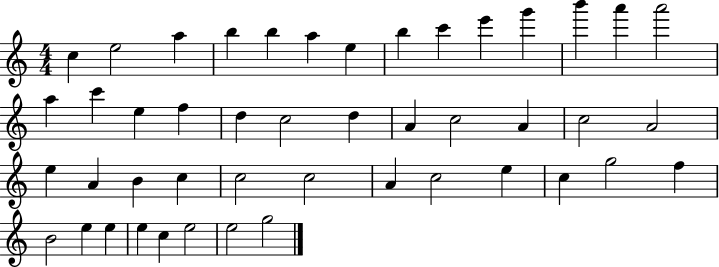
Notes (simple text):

C5/q E5/h A5/q B5/q B5/q A5/q E5/q B5/q C6/q E6/q G6/q B6/q A6/q A6/h A5/q C6/q E5/q F5/q D5/q C5/h D5/q A4/q C5/h A4/q C5/h A4/h E5/q A4/q B4/q C5/q C5/h C5/h A4/q C5/h E5/q C5/q G5/h F5/q B4/h E5/q E5/q E5/q C5/q E5/h E5/h G5/h